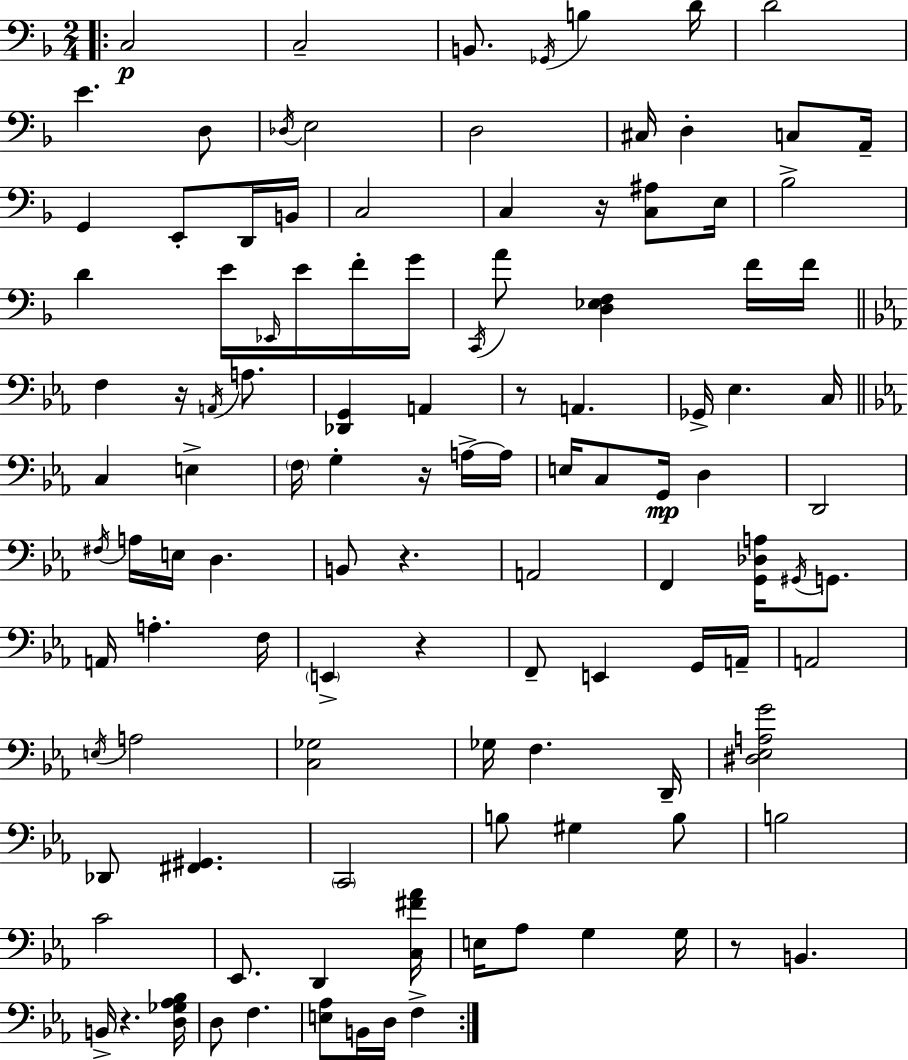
C3/h C3/h B2/e. {Gb2/s} B3/q D4/s D4/h E4/q. D3/e {Db3/s} E3/h D3/h C#3/s D3/q C3/e A2/s G2/q E2/e D2/s B2/s C3/h C3/q R/s [C3,A#3]/e E3/s Bb3/h D4/q E4/s {Eb2/s} E4/s F4/s G4/s {C2/s} A4/e [D3,Eb3,F3]/q F4/s F4/s F3/q R/s {A2/s} A3/e. [Db2,G2]/q A2/q R/e A2/q. Gb2/s Eb3/q. C3/s C3/q E3/q F3/s G3/q R/s A3/s A3/s E3/s C3/e G2/s D3/q D2/h {F#3/s} A3/s E3/s D3/q. B2/e R/q. A2/h F2/q [G2,Db3,A3]/s {G#2/s} G2/e. A2/s A3/q. F3/s E2/q R/q F2/e E2/q G2/s A2/s A2/h {E3/s} A3/h [C3,Gb3]/h Gb3/s F3/q. D2/s [D#3,Eb3,A3,G4]/h Db2/e [F#2,G#2]/q. C2/h B3/e G#3/q B3/e B3/h C4/h Eb2/e. D2/q [C3,F#4,Ab4]/s E3/s Ab3/e G3/q G3/s R/e B2/q. B2/s R/q. [D3,Gb3,Ab3,Bb3]/s D3/e F3/q. [E3,Ab3]/e B2/s D3/s F3/q